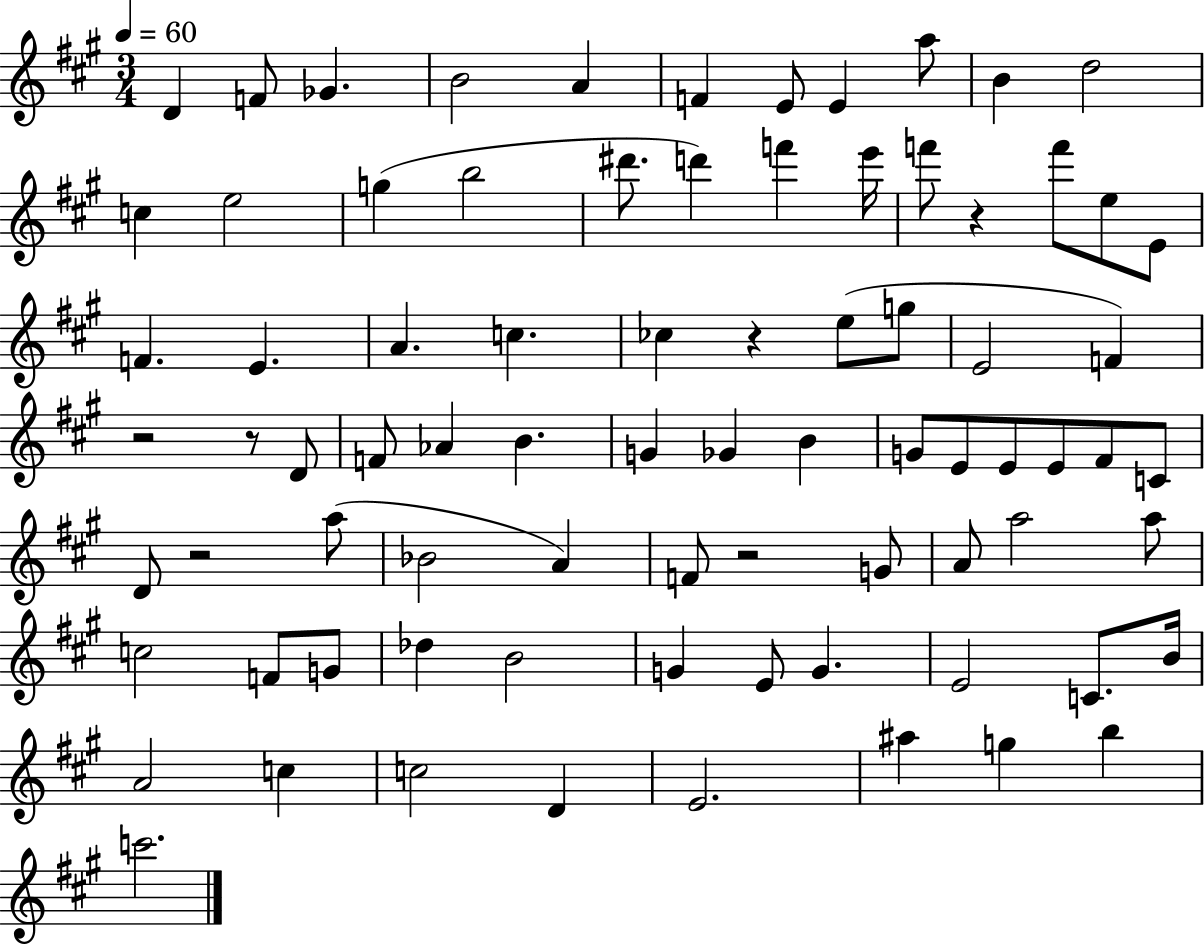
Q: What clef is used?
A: treble